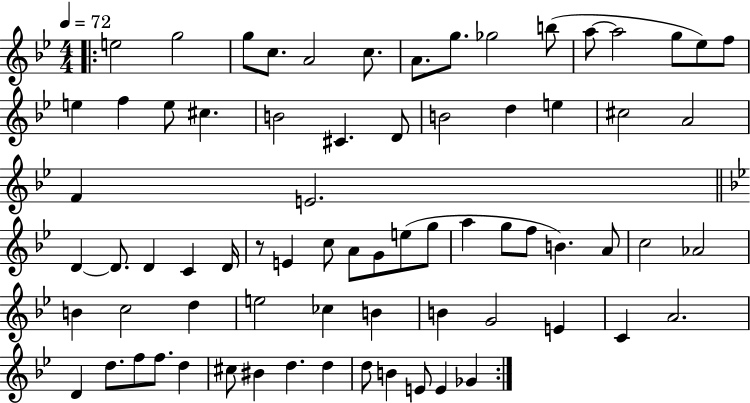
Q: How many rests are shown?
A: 1